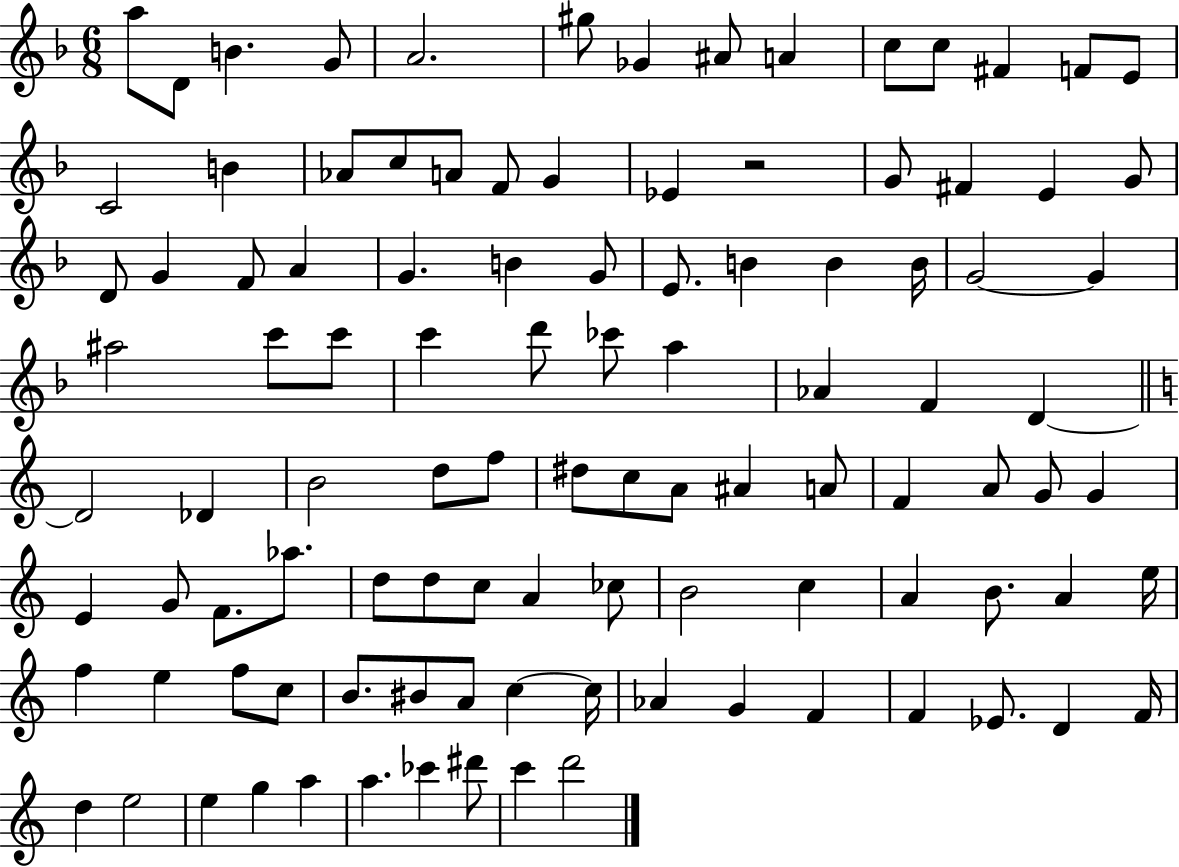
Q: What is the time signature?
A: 6/8